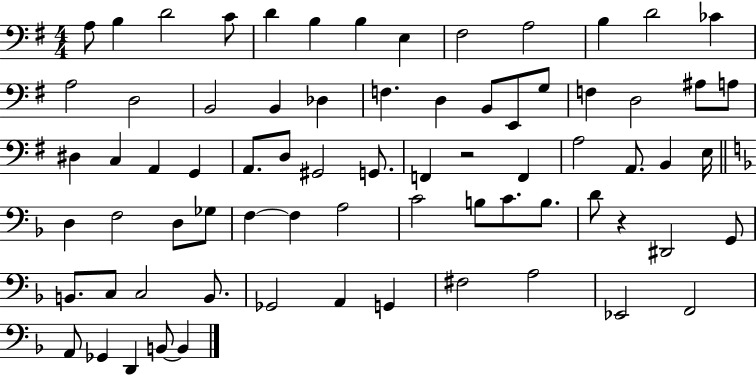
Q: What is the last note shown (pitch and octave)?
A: B2